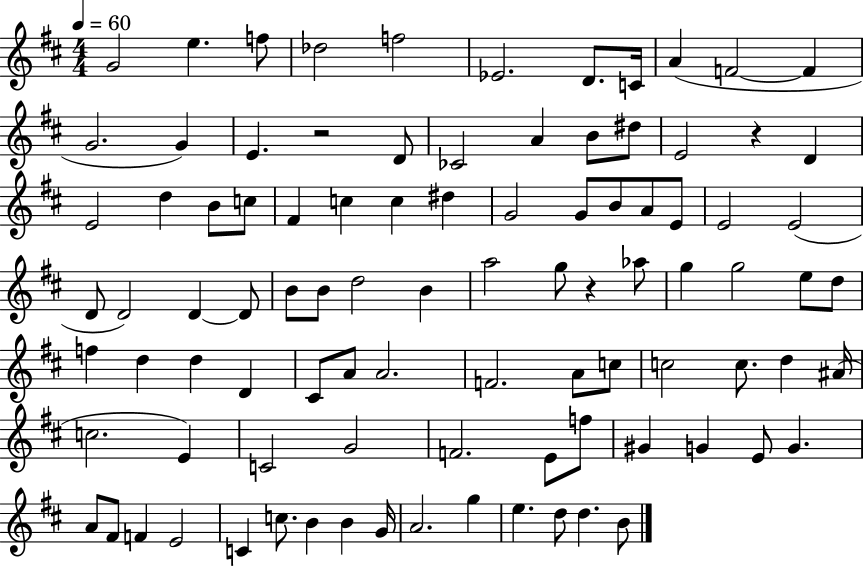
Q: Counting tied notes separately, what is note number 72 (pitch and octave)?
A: F5